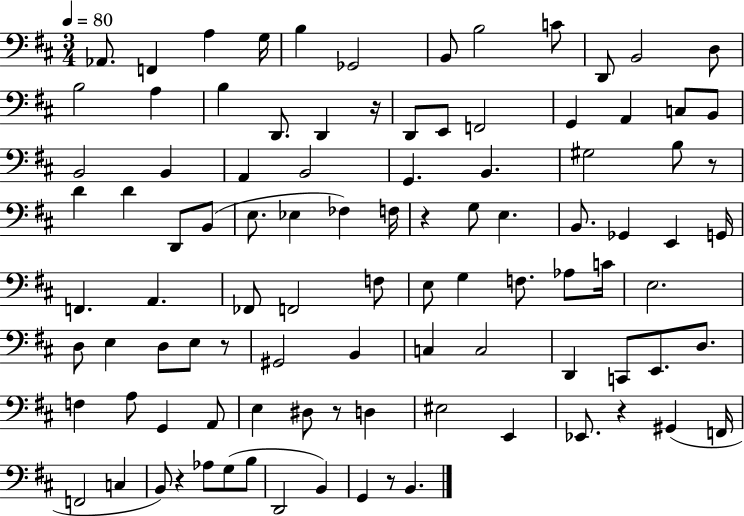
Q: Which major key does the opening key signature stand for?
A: D major